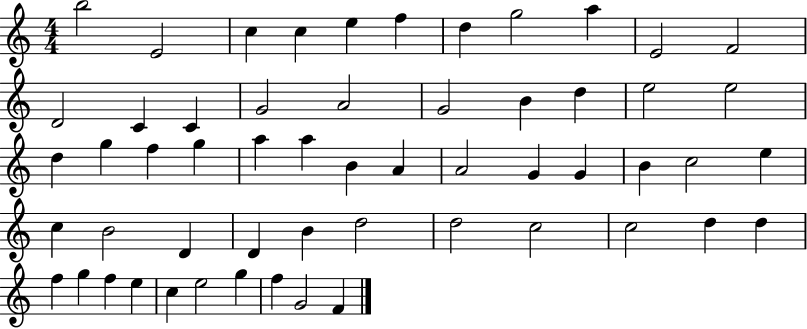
X:1
T:
M:4/4
L:1/8
K:C
b4 E4 | c2 c2 e2 f2 | d2 g4 a2 | E4 F4 |
D4 C2 C2 | G4 A4 | G4 B2 d2 | e4 e4 |
d2 g2 f2 g2 | a2 a2 B2 A2 | A4 G2 G2 | B2 c4 e2 |
c2 B4 D2 | D2 B2 d4 | d4 c4 | c4 d2 d2 |
f2 g2 f2 e2 | c2 e4 g2 | f2 G4 F2 |]